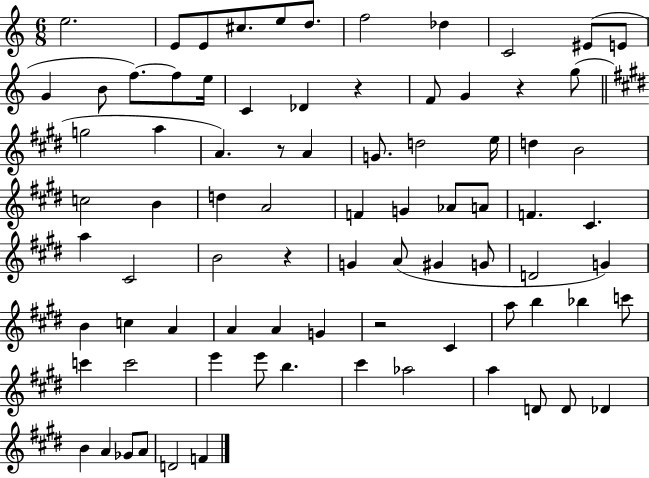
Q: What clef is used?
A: treble